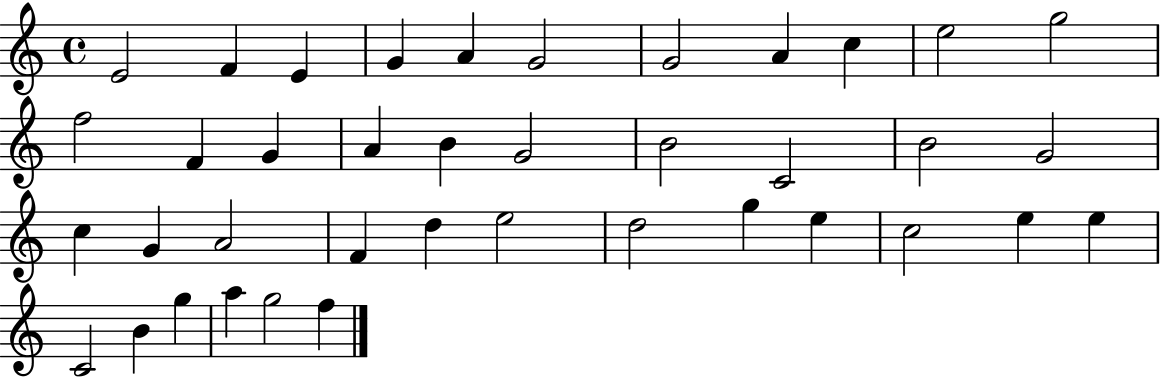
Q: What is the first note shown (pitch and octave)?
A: E4